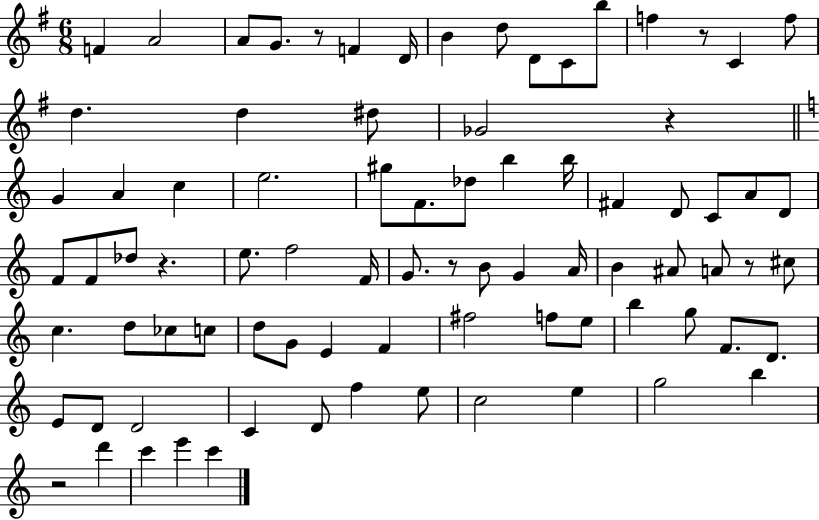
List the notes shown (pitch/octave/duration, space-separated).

F4/q A4/h A4/e G4/e. R/e F4/q D4/s B4/q D5/e D4/e C4/e B5/e F5/q R/e C4/q F5/e D5/q. D5/q D#5/e Gb4/h R/q G4/q A4/q C5/q E5/h. G#5/e F4/e. Db5/e B5/q B5/s F#4/q D4/e C4/e A4/e D4/e F4/e F4/e Db5/e R/q. E5/e. F5/h F4/s G4/e. R/e B4/e G4/q A4/s B4/q A#4/e A4/e R/e C#5/e C5/q. D5/e Cb5/e C5/e D5/e G4/e E4/q F4/q F#5/h F5/e E5/e B5/q G5/e F4/e. D4/e. E4/e D4/e D4/h C4/q D4/e F5/q E5/e C5/h E5/q G5/h B5/q R/h D6/q C6/q E6/q C6/q